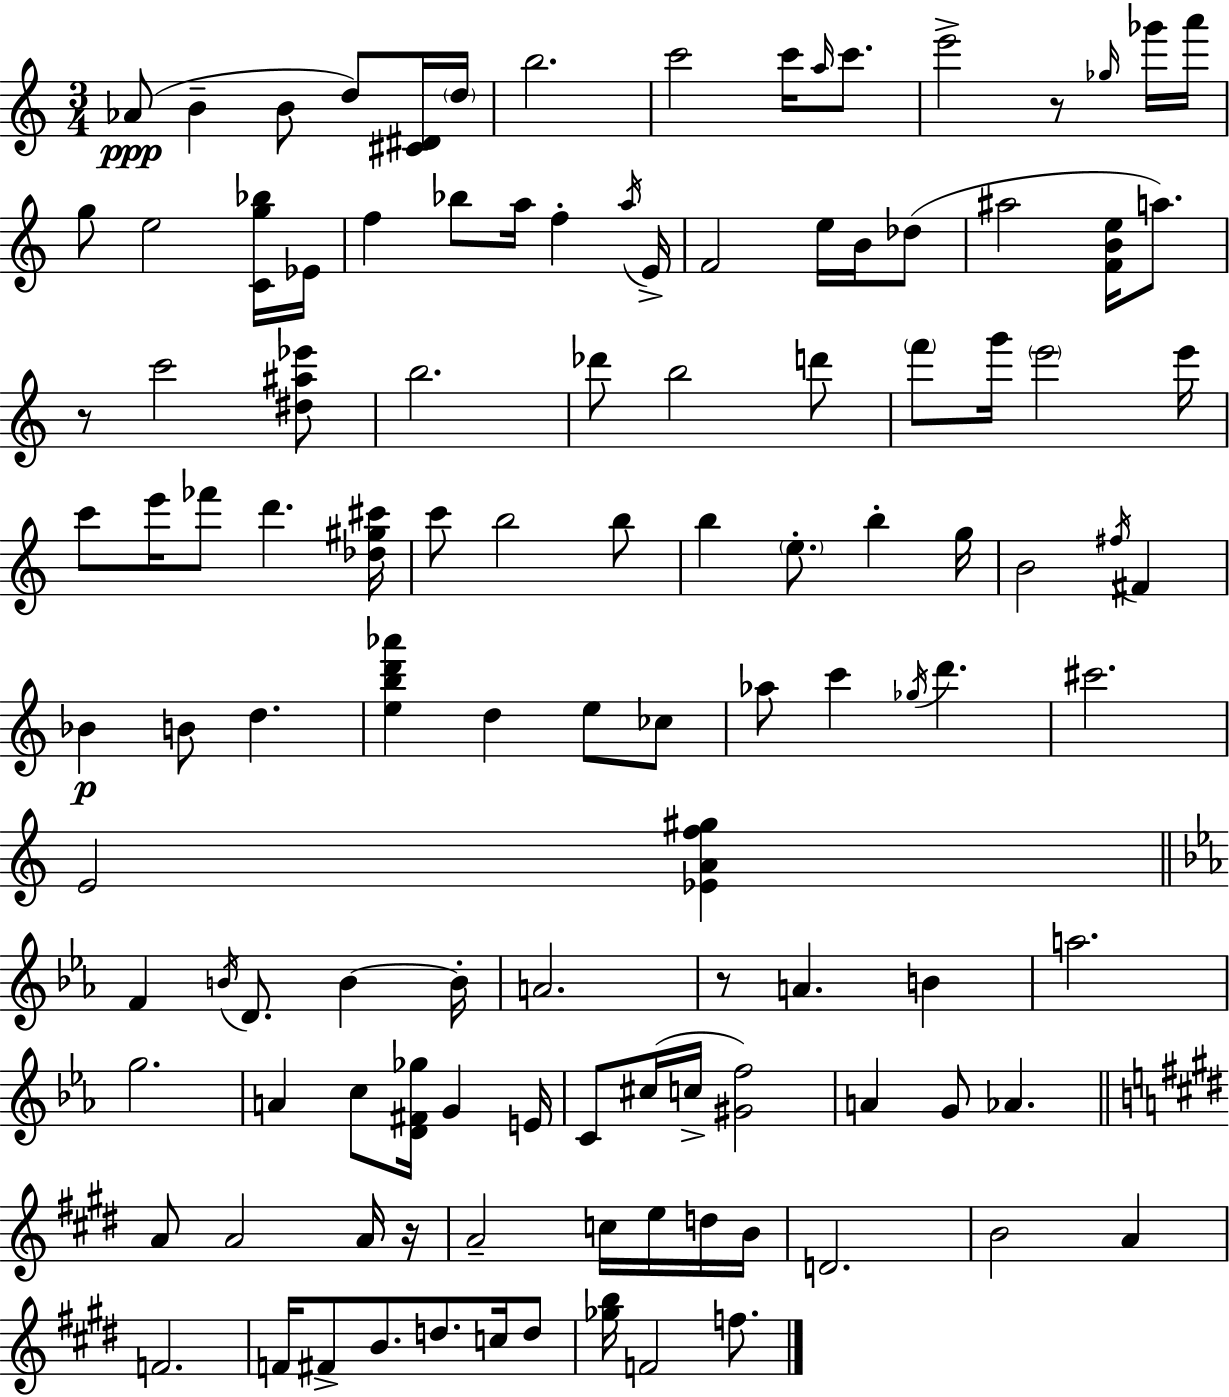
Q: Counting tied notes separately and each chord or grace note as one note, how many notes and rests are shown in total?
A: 118